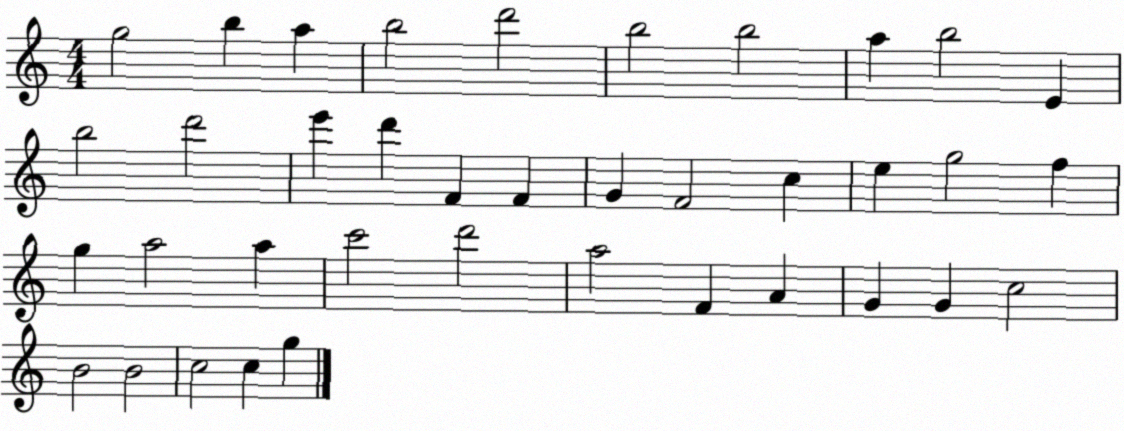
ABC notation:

X:1
T:
M:4/4
L:1/8
K:C
g4 b2 a2 | b4 d'4 | b4 b4 | a2 b4 E2 |
b4 d'4 | e'2 d'2 F2 F2 | G2 F4 c2 | e2 g4 f2 |
g2 a4 a2 | c'4 d'4 | a4 F2 A2 | G2 G2 c4 |
B4 B4 | c4 c2 g2 |]